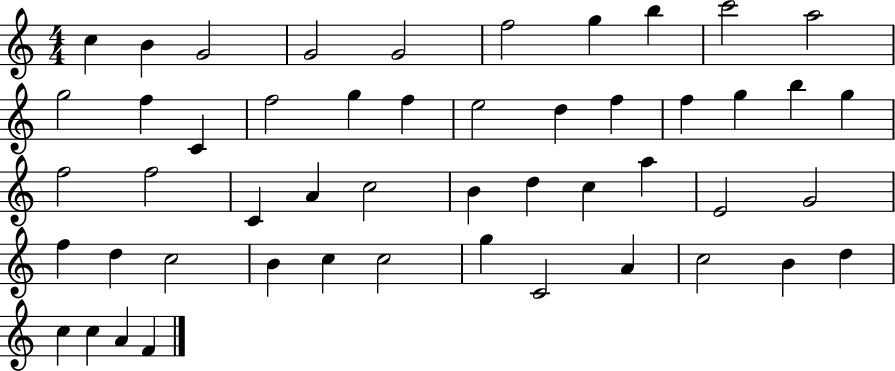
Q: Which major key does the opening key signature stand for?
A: C major